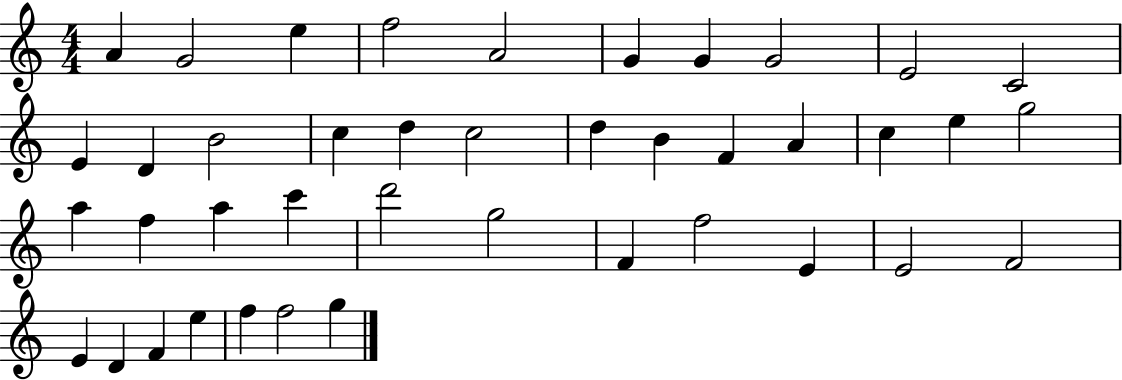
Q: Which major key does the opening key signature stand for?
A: C major